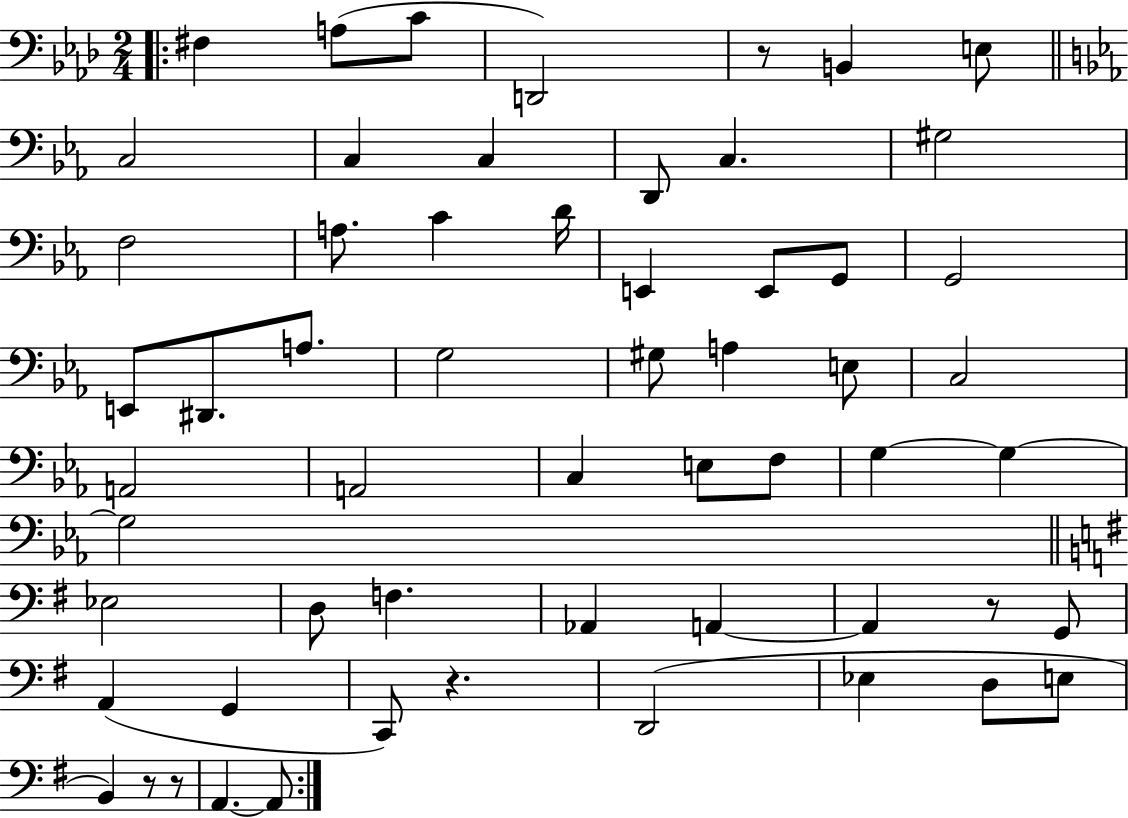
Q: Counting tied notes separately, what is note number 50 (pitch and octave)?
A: E3